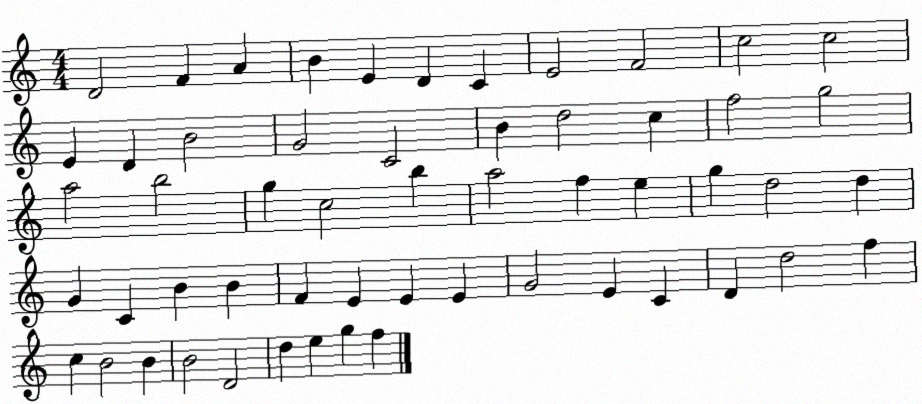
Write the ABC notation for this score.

X:1
T:
M:4/4
L:1/8
K:C
D4 F2 A2 | B2 E2 D2 C2 | E4 F4 | c4 c4 |
E2 D2 B4 | G4 C4 | B2 d4 c2 | f4 g4 |
a4 b4 | g2 c4 b2 | a4 f2 e2 | g2 d4 d2 |
G2 C2 B2 B2 | F2 E2 E2 E2 | G4 E2 C2 | D2 d4 f2 |
c2 B4 B2 | B4 D4 | d2 e2 g2 f2 |]